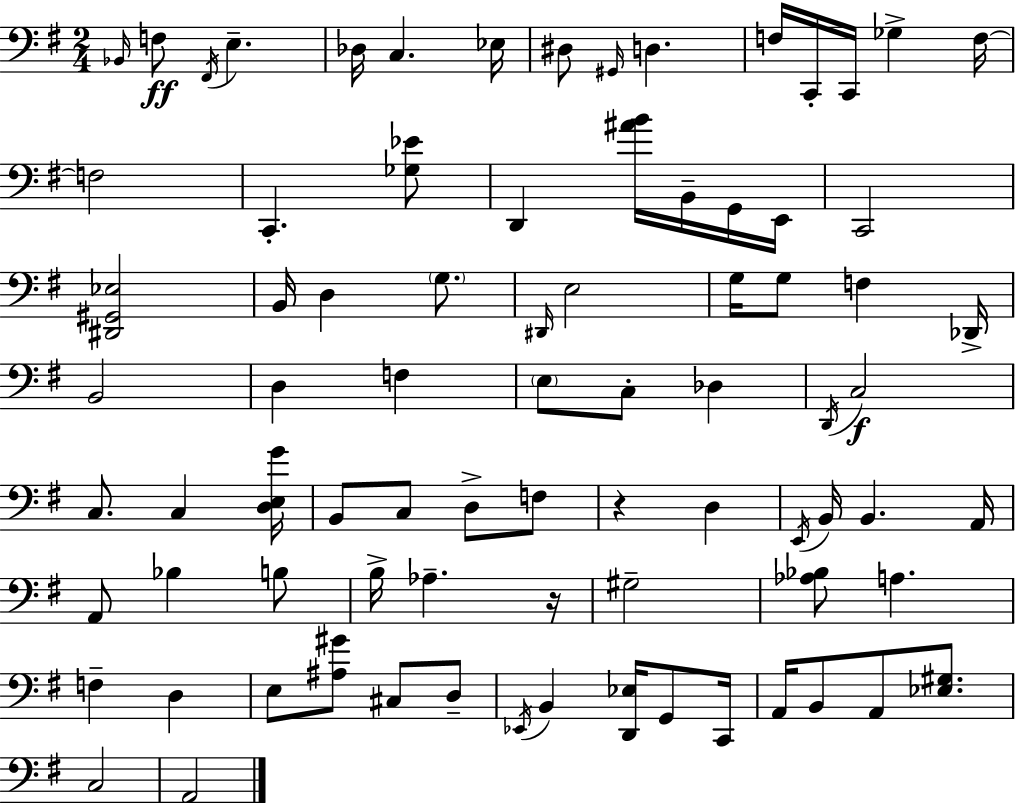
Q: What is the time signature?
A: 2/4